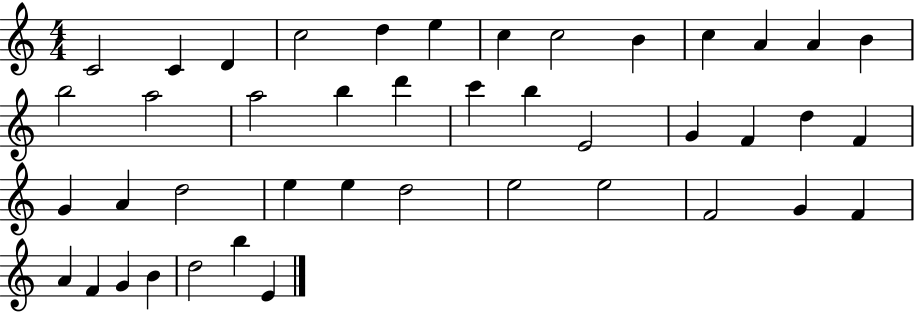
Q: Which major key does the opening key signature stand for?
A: C major